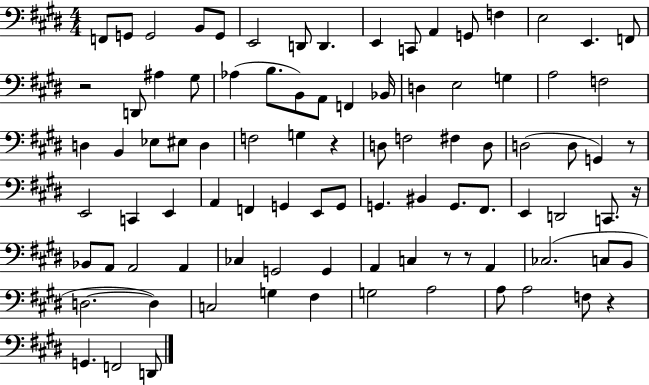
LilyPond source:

{
  \clef bass
  \numericTimeSignature
  \time 4/4
  \key e \major
  f,8 g,8 g,2 b,8 g,8 | e,2 d,8 d,4. | e,4 c,8 a,4 g,8 f4 | e2 e,4. f,8 | \break r2 d,8 ais4 gis8 | aes4( b8. b,8) a,8 f,4 bes,16 | d4 e2 g4 | a2 f2 | \break d4 b,4 ees8 eis8 d4 | f2 g4 r4 | d8 f2 fis4 d8 | d2( d8 g,4) r8 | \break e,2 c,4 e,4 | a,4 f,4 g,4 e,8 g,8 | g,4. bis,4 g,8. fis,8. | e,4 d,2 c,8. r16 | \break bes,8 a,8 a,2 a,4 | ces4 g,2 g,4 | a,4 c4 r8 r8 a,4 | ces2.( c8 b,8 | \break d2.~ d4) | c2 g4 fis4 | g2 a2 | a8 a2 f8 r4 | \break g,4. f,2 d,8 | \bar "|."
}